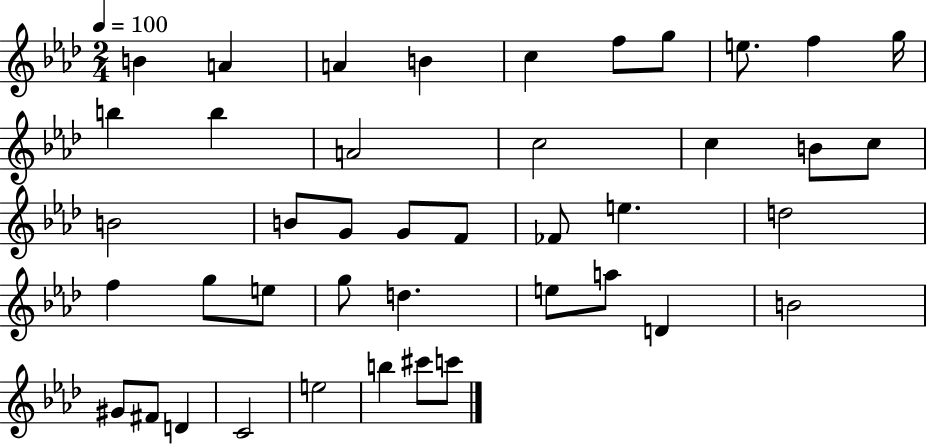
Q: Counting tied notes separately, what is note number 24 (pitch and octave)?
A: E5